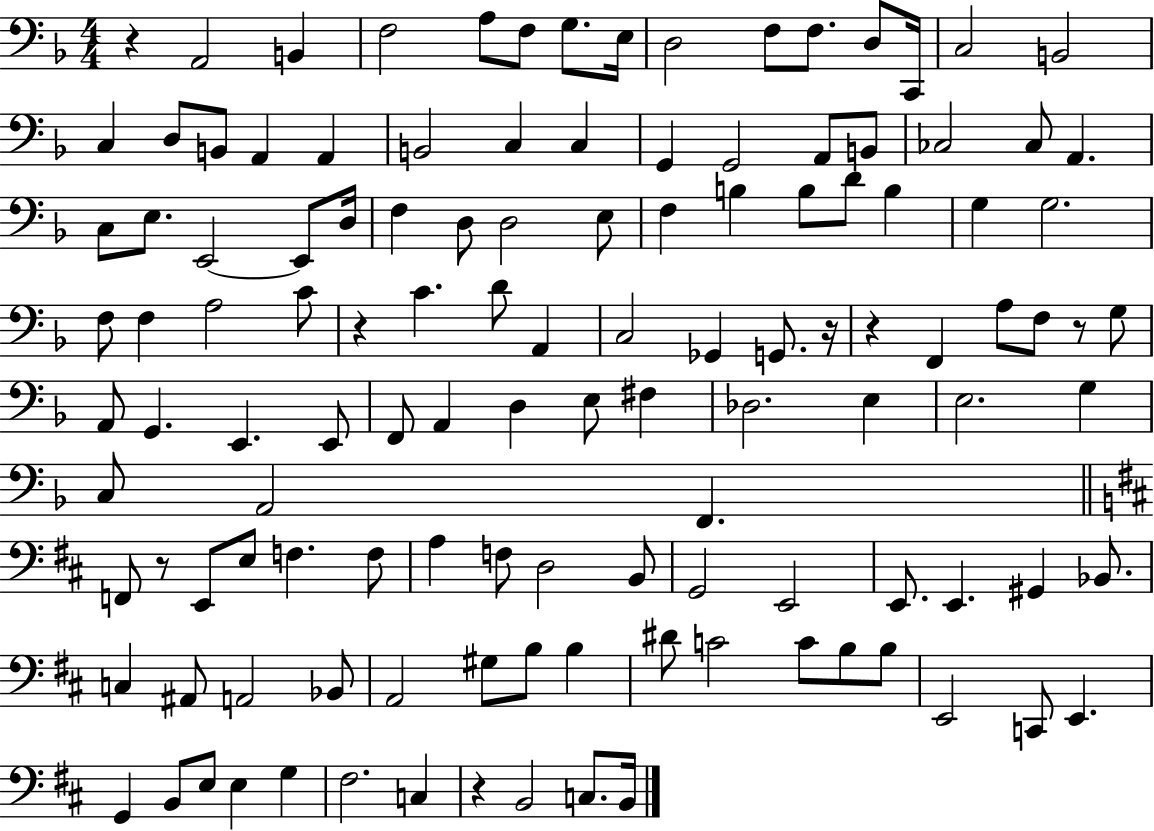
{
  \clef bass
  \numericTimeSignature
  \time 4/4
  \key f \major
  r4 a,2 b,4 | f2 a8 f8 g8. e16 | d2 f8 f8. d8 c,16 | c2 b,2 | \break c4 d8 b,8 a,4 a,4 | b,2 c4 c4 | g,4 g,2 a,8 b,8 | ces2 ces8 a,4. | \break c8 e8. e,2~ e,8 d16 | f4 d8 d2 e8 | f4 b4 b8 d'8 b4 | g4 g2. | \break f8 f4 a2 c'8 | r4 c'4. d'8 a,4 | c2 ges,4 g,8. r16 | r4 f,4 a8 f8 r8 g8 | \break a,8 g,4. e,4. e,8 | f,8 a,4 d4 e8 fis4 | des2. e4 | e2. g4 | \break c8 a,2 f,4. | \bar "||" \break \key d \major f,8 r8 e,8 e8 f4. f8 | a4 f8 d2 b,8 | g,2 e,2 | e,8. e,4. gis,4 bes,8. | \break c4 ais,8 a,2 bes,8 | a,2 gis8 b8 b4 | dis'8 c'2 c'8 b8 b8 | e,2 c,8 e,4. | \break g,4 b,8 e8 e4 g4 | fis2. c4 | r4 b,2 c8. b,16 | \bar "|."
}